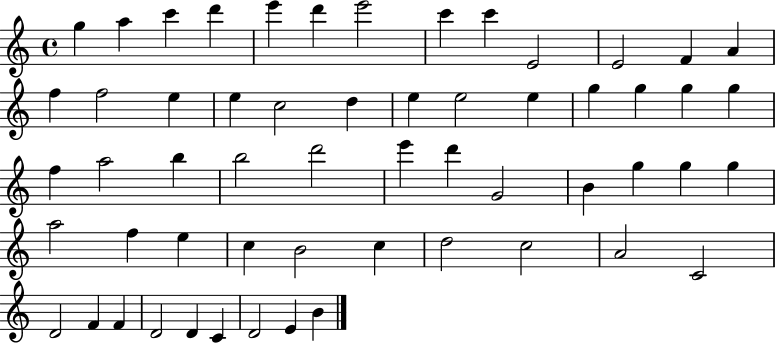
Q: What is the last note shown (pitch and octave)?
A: B4